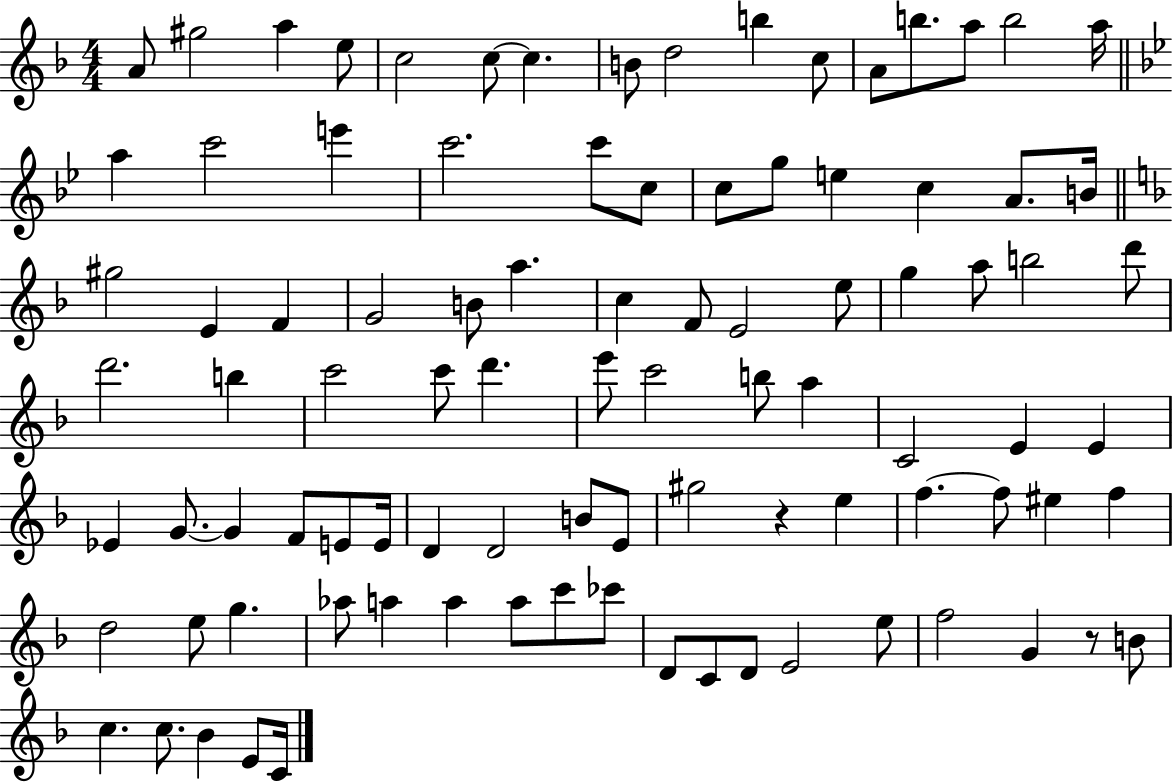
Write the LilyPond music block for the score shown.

{
  \clef treble
  \numericTimeSignature
  \time 4/4
  \key f \major
  a'8 gis''2 a''4 e''8 | c''2 c''8~ c''4. | b'8 d''2 b''4 c''8 | a'8 b''8. a''8 b''2 a''16 | \break \bar "||" \break \key bes \major a''4 c'''2 e'''4 | c'''2. c'''8 c''8 | c''8 g''8 e''4 c''4 a'8. b'16 | \bar "||" \break \key f \major gis''2 e'4 f'4 | g'2 b'8 a''4. | c''4 f'8 e'2 e''8 | g''4 a''8 b''2 d'''8 | \break d'''2. b''4 | c'''2 c'''8 d'''4. | e'''8 c'''2 b''8 a''4 | c'2 e'4 e'4 | \break ees'4 g'8.~ g'4 f'8 e'8 e'16 | d'4 d'2 b'8 e'8 | gis''2 r4 e''4 | f''4.~ f''8 eis''4 f''4 | \break d''2 e''8 g''4. | aes''8 a''4 a''4 a''8 c'''8 ces'''8 | d'8 c'8 d'8 e'2 e''8 | f''2 g'4 r8 b'8 | \break c''4. c''8. bes'4 e'8 c'16 | \bar "|."
}